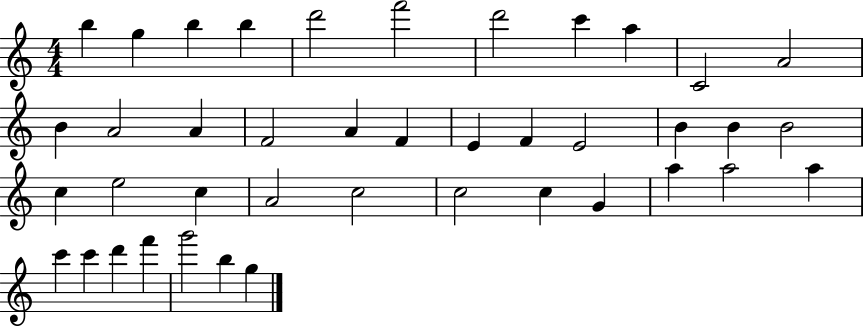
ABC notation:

X:1
T:
M:4/4
L:1/8
K:C
b2 g2 b2 b2 | d'4 f'4 | d'4 c'2 a2 | C4 A4 |
B2 A4 A2 | F4 A2 F2 | E2 F2 E4 | B2 B2 B4 |
c2 e4 c2 | A4 c4 | c4 c2 G2 | a2 a4 a2 |
c'2 c'2 d'2 f'2 | g'4 b2 g2 |]